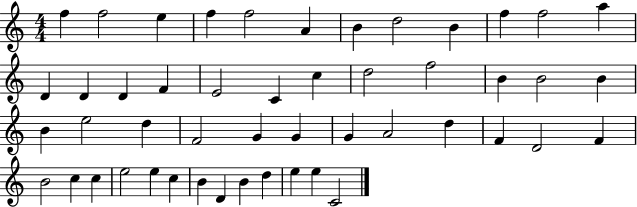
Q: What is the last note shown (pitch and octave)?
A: C4